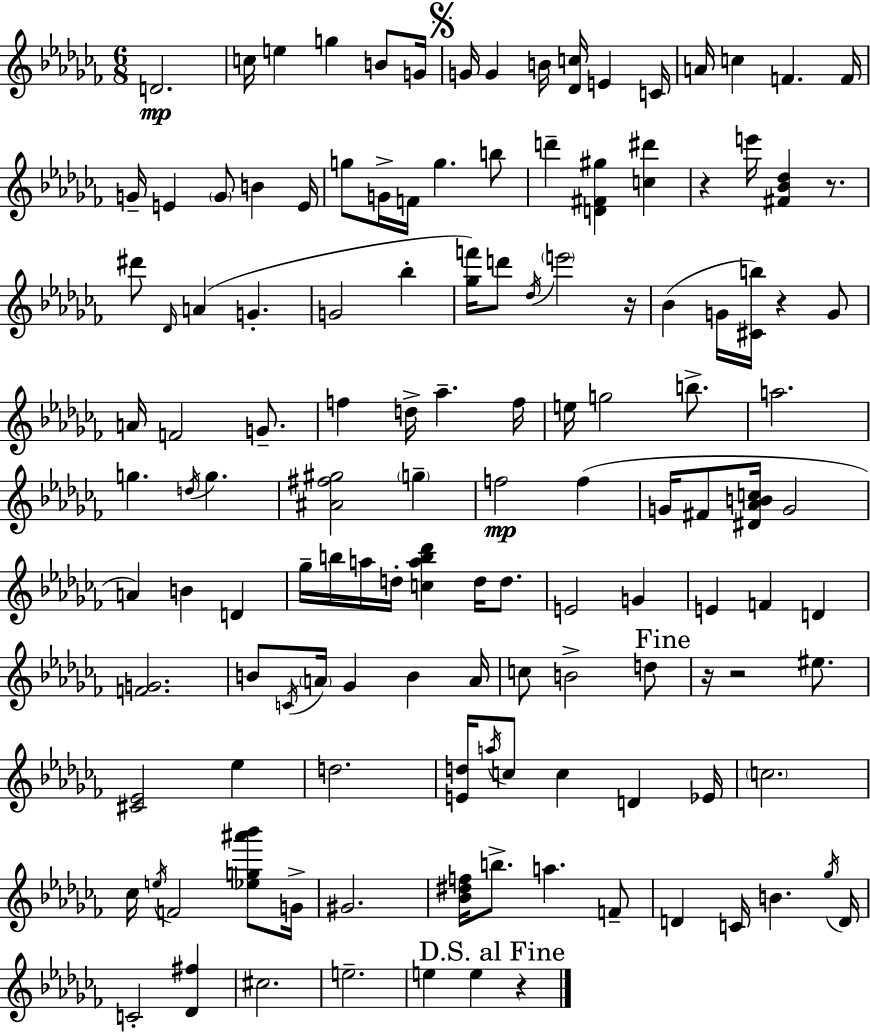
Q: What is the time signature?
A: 6/8